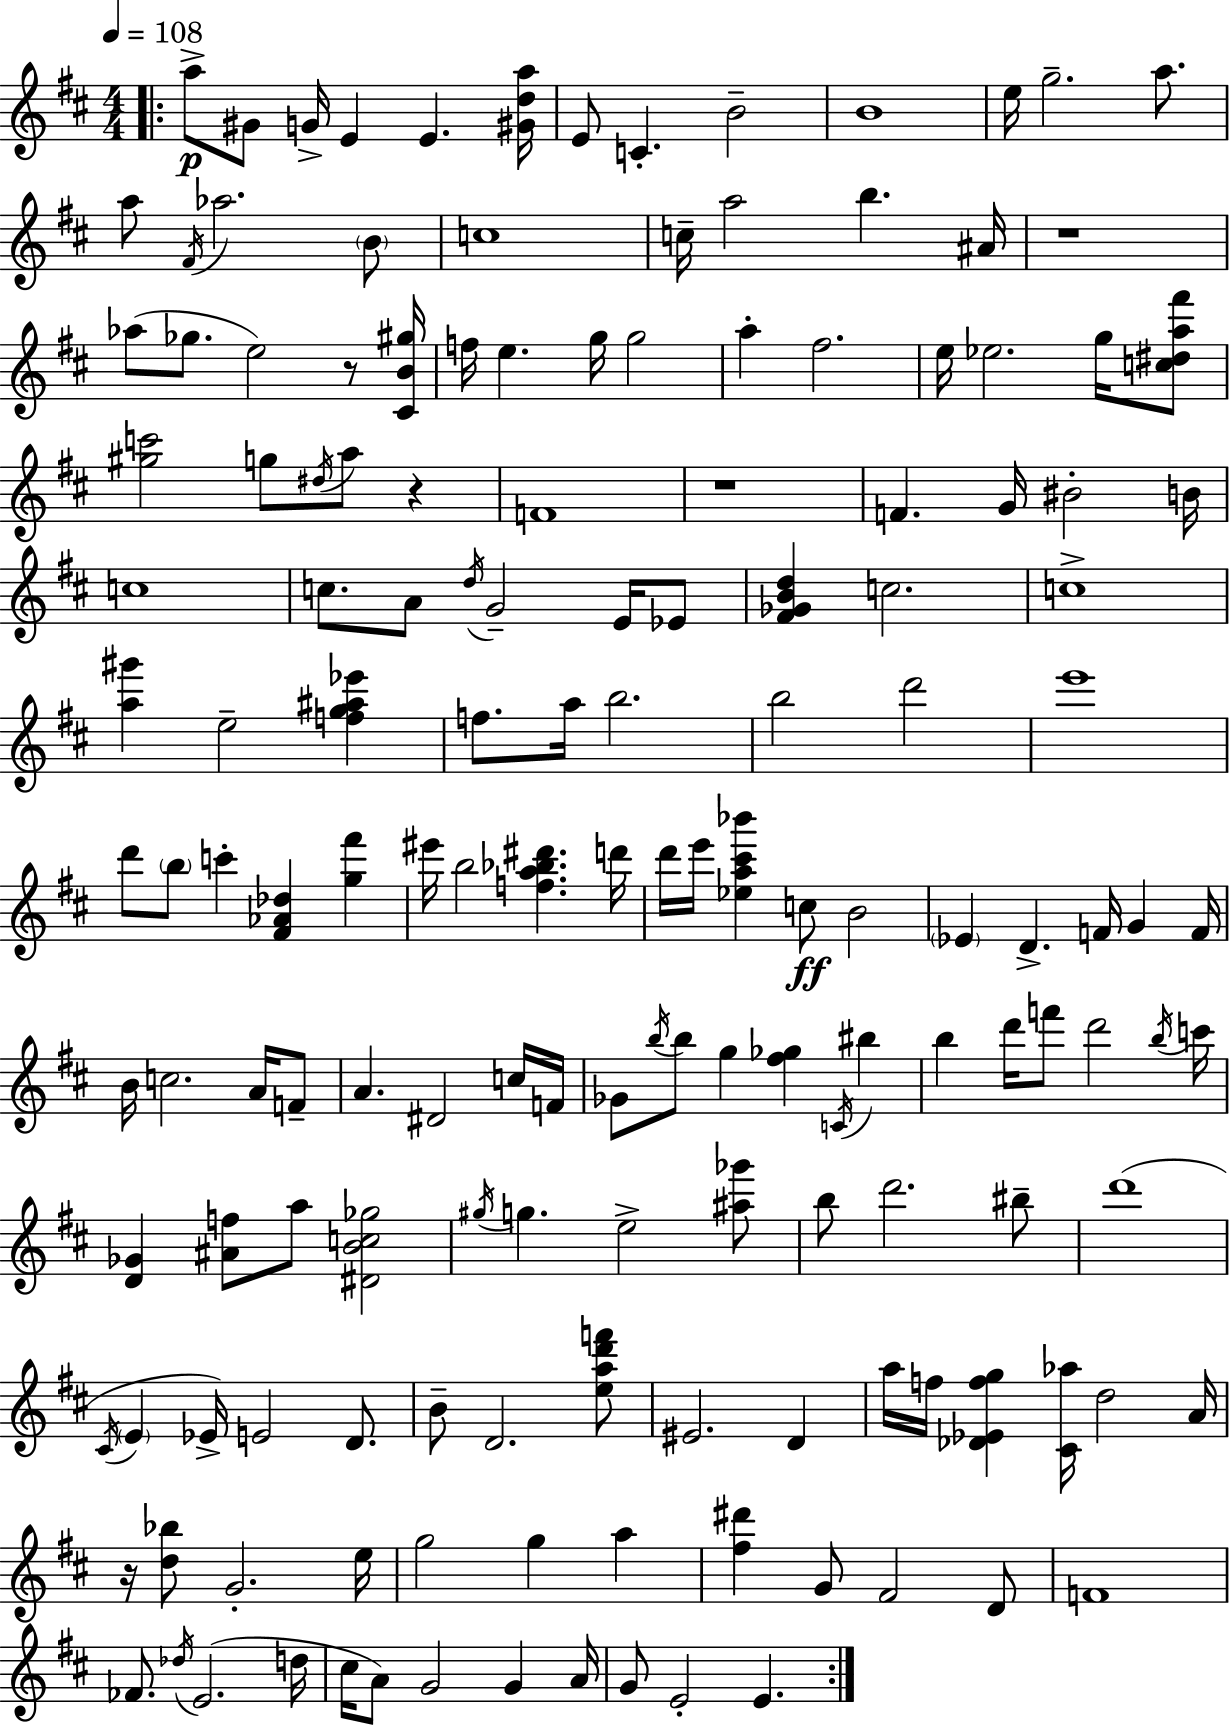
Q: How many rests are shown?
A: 5